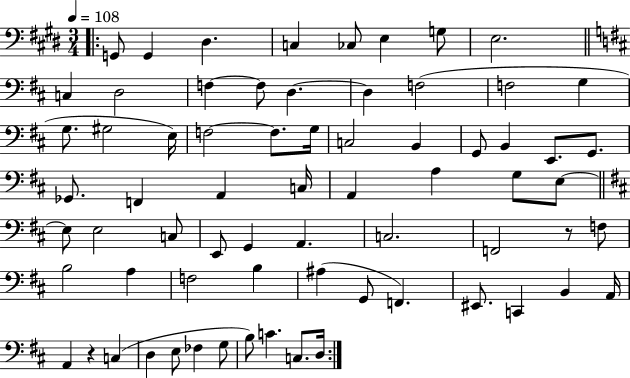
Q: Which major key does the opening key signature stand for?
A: E major